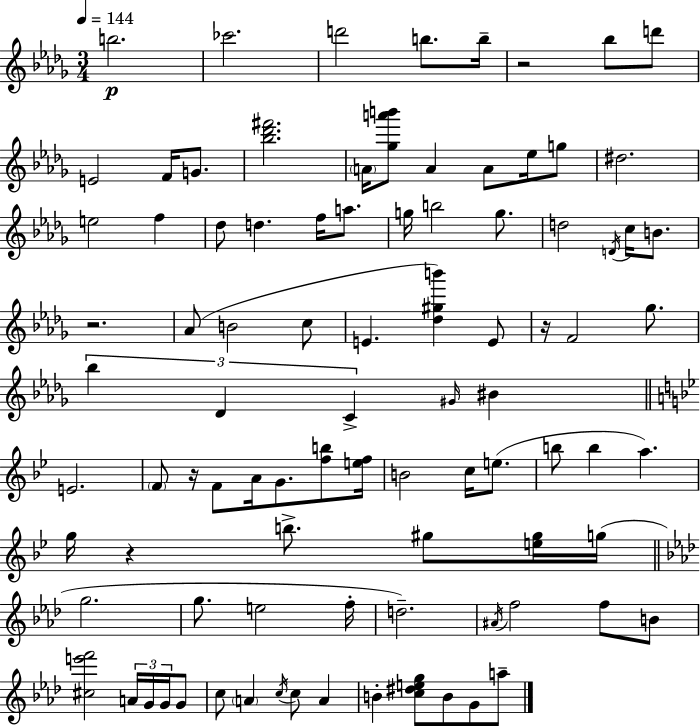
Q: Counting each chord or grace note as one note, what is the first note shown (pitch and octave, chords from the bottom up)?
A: B5